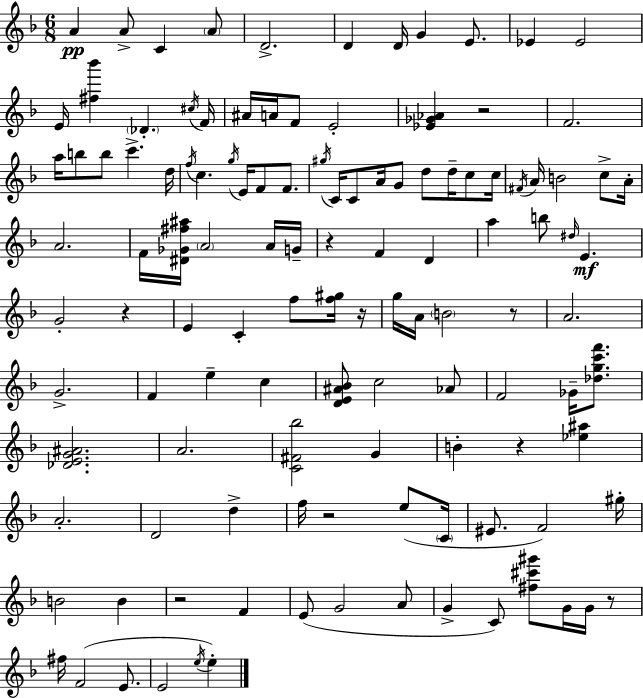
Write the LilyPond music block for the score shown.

{
  \clef treble
  \numericTimeSignature
  \time 6/8
  \key d \minor
  a'4\pp a'8-> c'4 \parenthesize a'8 | d'2.-> | d'4 d'16 g'4 e'8. | ees'4 ees'2 | \break e'16 <fis'' bes'''>4 \parenthesize des'4.-. \acciaccatura { cis''16 } f'16 | ais'16 a'16 f'8 e'2-. | <ees' ges' aes'>4 r2 | f'2. | \break a''16 b''8 b''8 c'''4.-> d''16 | \acciaccatura { f''16 } c''4. \acciaccatura { g''16 } e'16 f'8 f'8. | \acciaccatura { gis''16 } c'16 c'8 a'16 g'8 d''8 d''16-- c''8 c''16 | \acciaccatura { fis'16 } a'16 b'2 c''8-> a'16-. | \break a'2. | f'16 <dis' ges' fis'' ais''>16 \parenthesize a'2 a'16 g'16-- | r4 f'4 d'4 | a''4 b''8 \grace { dis''16 }\mf e'4. | \break g'2-. r4 | e'4 c'4-. f''8 <f'' gis''>16 r16 | g''16 a'16 \parenthesize b'2 r8 | a'2. | \break g'2.-> | f'4 e''4-- c''4 | <d' e' ais' bes'>8 c''2 aes'8 | f'2 ges'16-- <des'' g'' c''' f'''>8. | \break <des' e' g' ais'>2. | a'2. | <c' fis' bes''>2 g'4 | b'4-. r4 <ees'' ais''>4 | \break a'2.-. | d'2 d''4-> | f''16 r2 e''8( \parenthesize c'16 | eis'8. f'2) gis''16-. | \break b'2 b'4 | r2 f'4 | e'8( g'2 a'8 | g'4-> c'8) <fis'' cis''' gis'''>8 g'16 g'16 r8 | \break fis''16 f'2( e'8. | e'2 \acciaccatura { e''16 }) e''4-. | \bar "|."
}